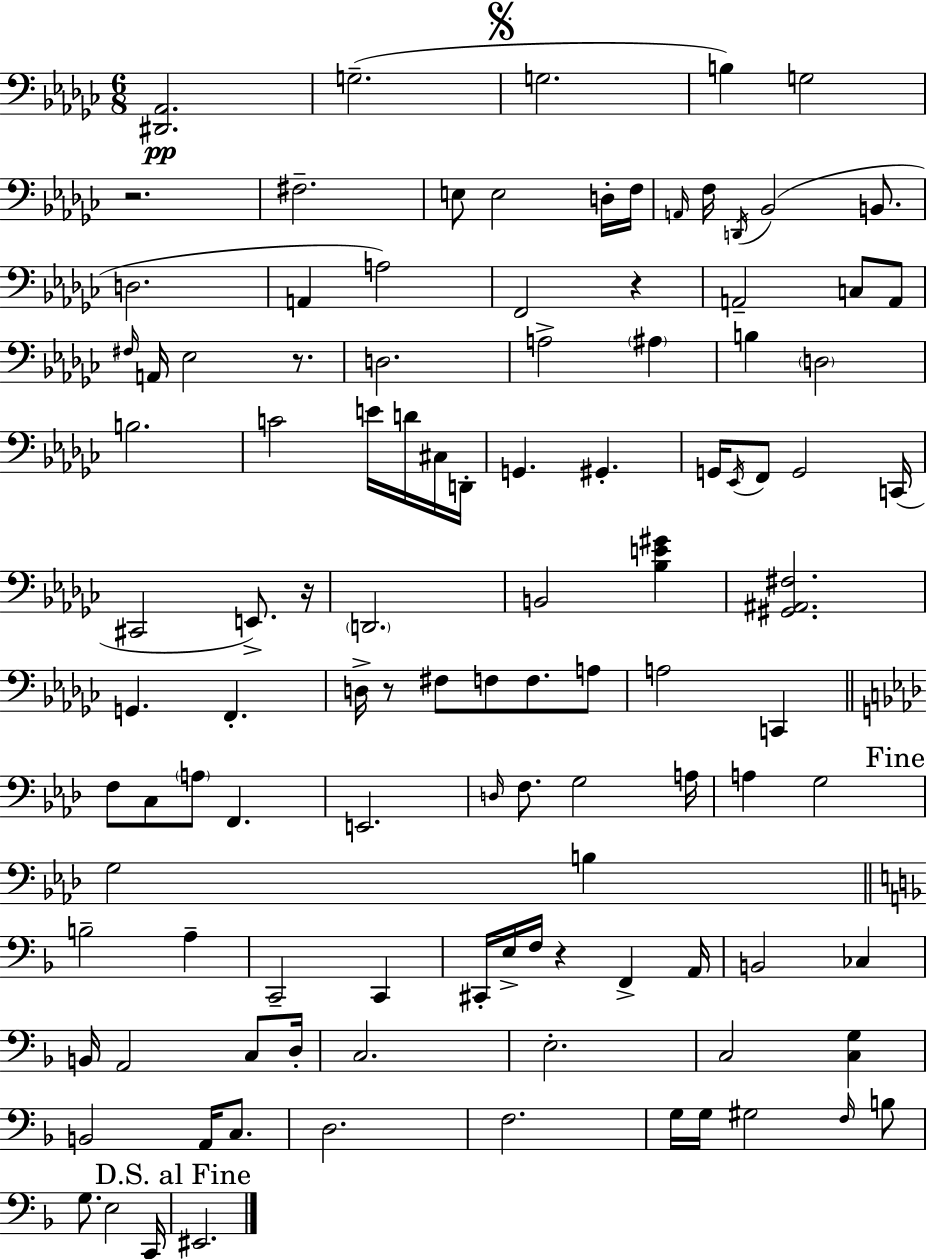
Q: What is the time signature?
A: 6/8